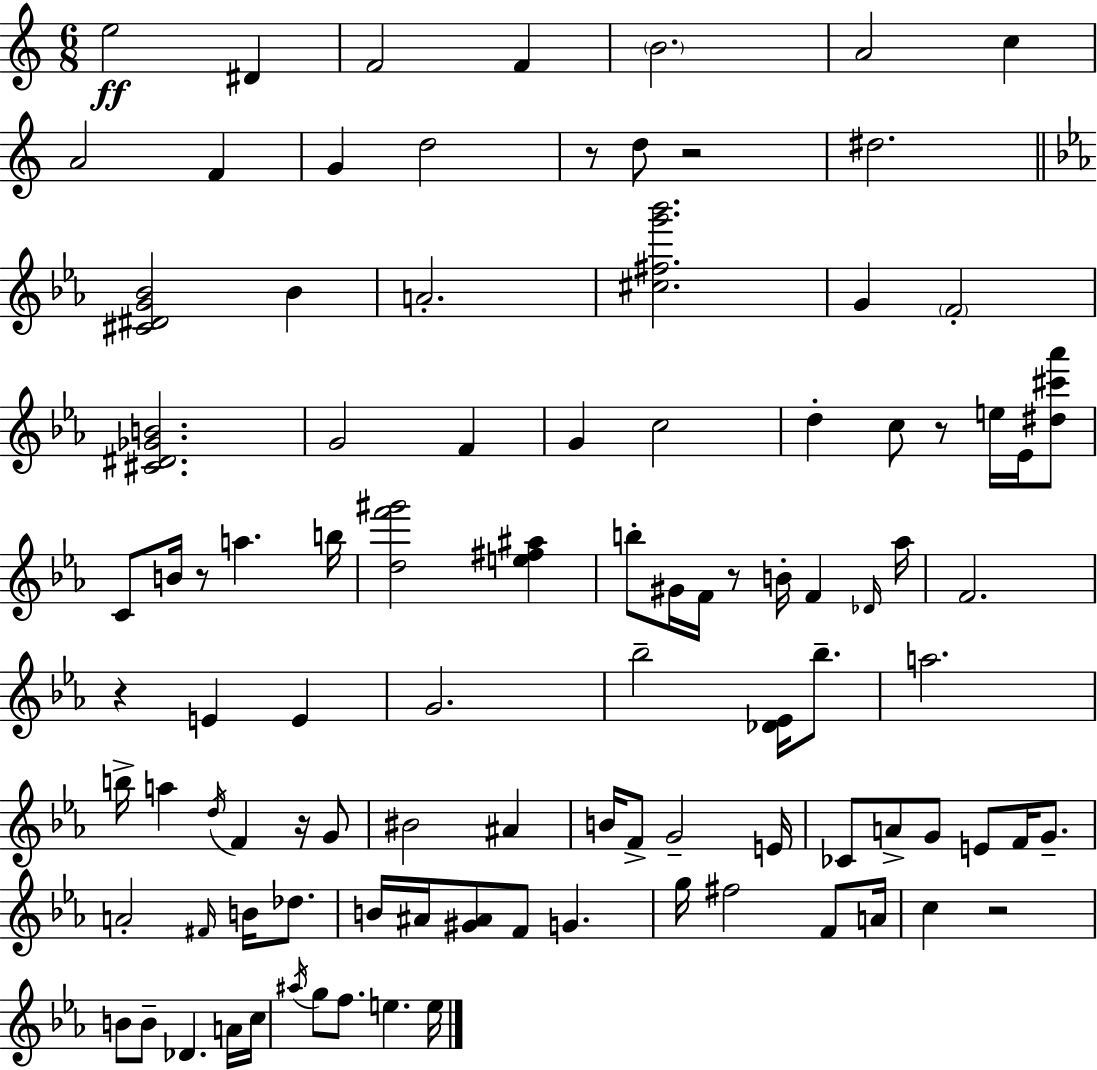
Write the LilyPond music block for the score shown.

{
  \clef treble
  \numericTimeSignature
  \time 6/8
  \key c \major
  e''2\ff dis'4 | f'2 f'4 | \parenthesize b'2. | a'2 c''4 | \break a'2 f'4 | g'4 d''2 | r8 d''8 r2 | dis''2. | \break \bar "||" \break \key ees \major <cis' dis' g' bes'>2 bes'4 | a'2.-. | <cis'' fis'' g''' bes'''>2. | g'4 \parenthesize f'2-. | \break <cis' dis' ges' b'>2. | g'2 f'4 | g'4 c''2 | d''4-. c''8 r8 e''16 ees'16 <dis'' cis''' aes'''>8 | \break c'8 b'16 r8 a''4. b''16 | <d'' f''' gis'''>2 <e'' fis'' ais''>4 | b''8-. gis'16 f'16 r8 b'16-. f'4 \grace { des'16 } aes''16 | f'2. | \break r4 e'4 e'4 | g'2. | bes''2-- <des' ees'>16 bes''8.-- | a''2. | \break b''16-> a''4 \acciaccatura { d''16 } f'4 r16 g'8 | bis'2 ais'4 | b'16 f'8-> g'2-- e'16 | ces'8 a'8-> g'8 e'8 f'16 g'8.-- | \break a'2-. \grace { fis'16 } b'16 des''8. | b'16 ais'16 <gis' ais'>8 f'8 g'4. | g''16 fis''2 f'8 a'16 | c''4 r2 | \break b'8 b'8-- des'4. a'16 c''16 | \acciaccatura { ais''16 } g''8 f''8. e''4. e''16 | \bar "|."
}